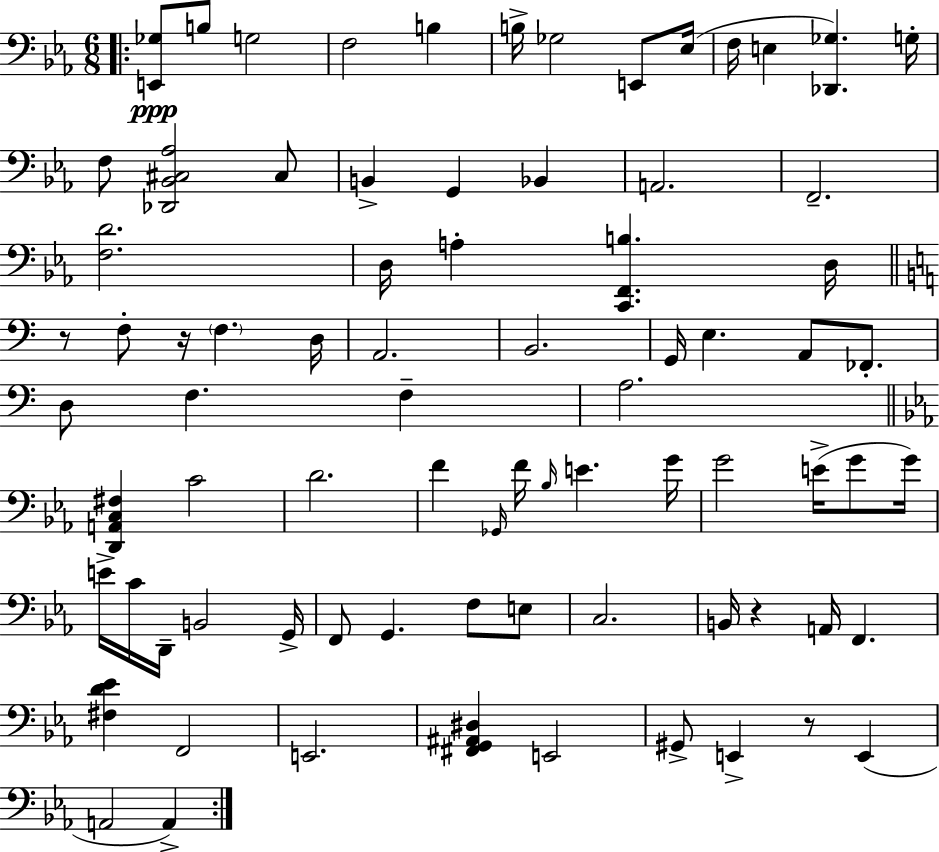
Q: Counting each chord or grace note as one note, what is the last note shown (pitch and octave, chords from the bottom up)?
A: A2